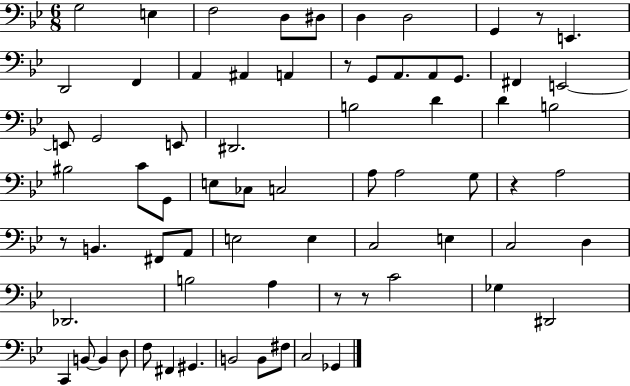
{
  \clef bass
  \numericTimeSignature
  \time 6/8
  \key bes \major
  g2 e4 | f2 d8 dis8 | d4 d2 | g,4 r8 e,4. | \break d,2 f,4 | a,4 ais,4 a,4 | r8 g,8 a,8. a,8 g,8. | fis,4 e,2~ | \break e,8 g,2 e,8 | dis,2. | b2 d'4 | d'4 b2 | \break bis2 c'8 g,8 | e8 ces8 c2 | a8 a2 g8 | r4 a2 | \break r8 b,4. fis,8 a,8 | e2 e4 | c2 e4 | c2 d4 | \break des,2. | b2 a4 | r8 r8 c'2 | ges4 dis,2 | \break c,4 b,8~ b,4 d8 | f8 fis,4 gis,4. | b,2 b,8 fis8 | c2 ges,4 | \break \bar "|."
}